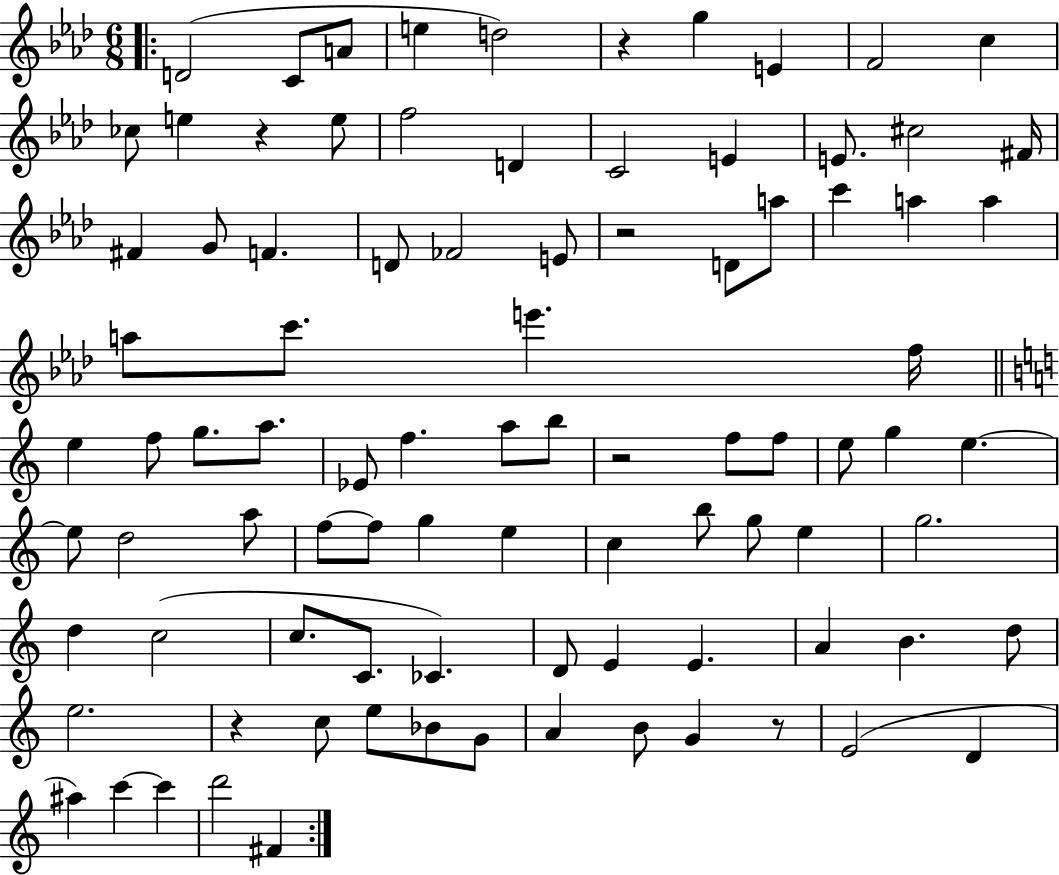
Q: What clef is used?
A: treble